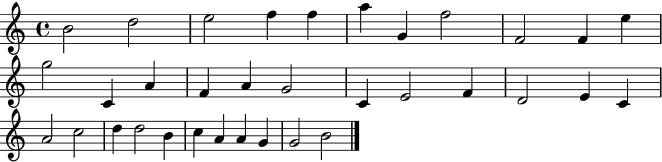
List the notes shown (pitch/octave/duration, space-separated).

B4/h D5/h E5/h F5/q F5/q A5/q G4/q F5/h F4/h F4/q E5/q G5/h C4/q A4/q F4/q A4/q G4/h C4/q E4/h F4/q D4/h E4/q C4/q A4/h C5/h D5/q D5/h B4/q C5/q A4/q A4/q G4/q G4/h B4/h